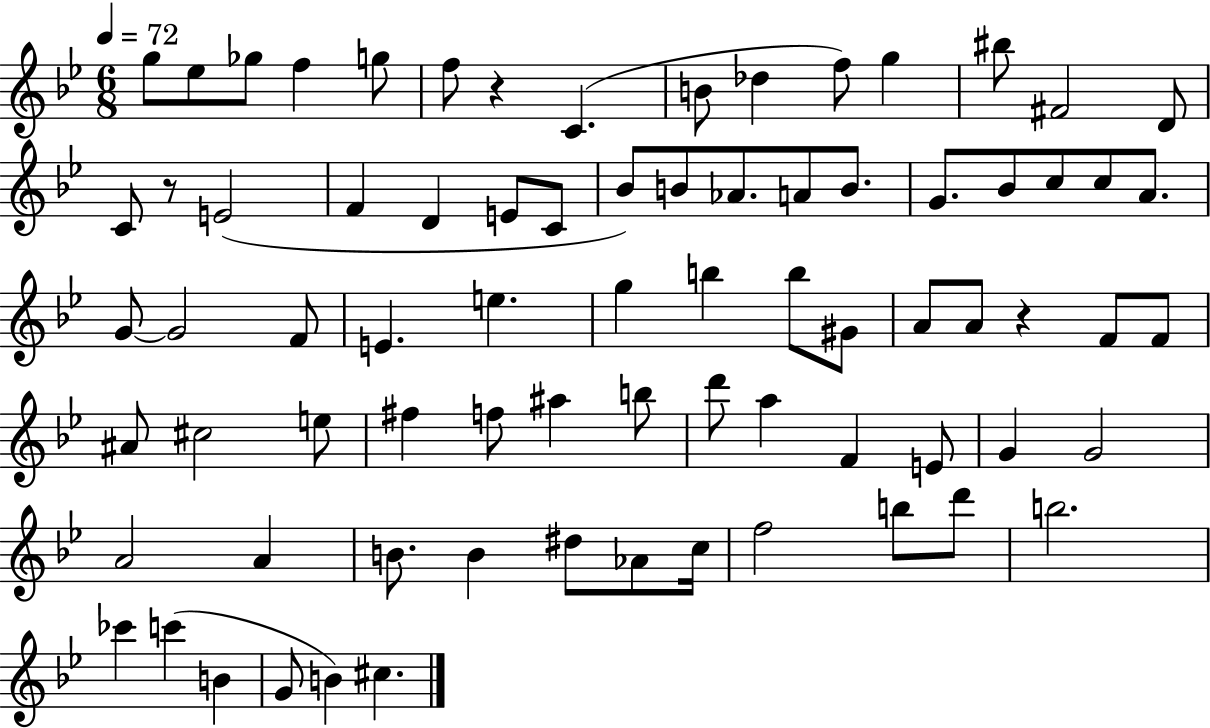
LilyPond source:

{
  \clef treble
  \numericTimeSignature
  \time 6/8
  \key bes \major
  \tempo 4 = 72
  g''8 ees''8 ges''8 f''4 g''8 | f''8 r4 c'4.( | b'8 des''4 f''8) g''4 | bis''8 fis'2 d'8 | \break c'8 r8 e'2( | f'4 d'4 e'8 c'8 | bes'8) b'8 aes'8. a'8 b'8. | g'8. bes'8 c''8 c''8 a'8. | \break g'8~ g'2 f'8 | e'4. e''4. | g''4 b''4 b''8 gis'8 | a'8 a'8 r4 f'8 f'8 | \break ais'8 cis''2 e''8 | fis''4 f''8 ais''4 b''8 | d'''8 a''4 f'4 e'8 | g'4 g'2 | \break a'2 a'4 | b'8. b'4 dis''8 aes'8 c''16 | f''2 b''8 d'''8 | b''2. | \break ces'''4 c'''4( b'4 | g'8 b'4) cis''4. | \bar "|."
}